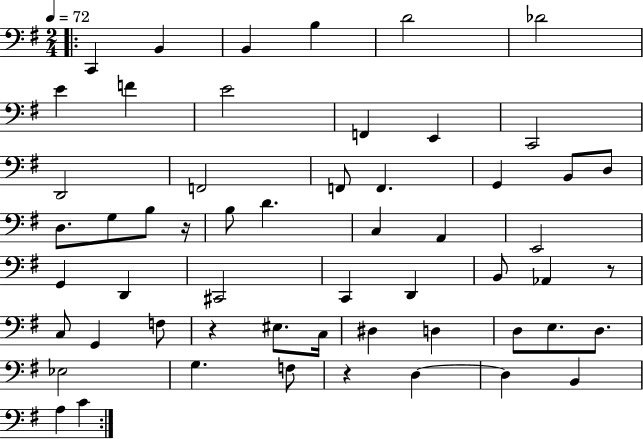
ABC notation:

X:1
T:
M:2/4
L:1/8
Q:1/4=72
K:G clef=bass
|: C,,2 B,,2 | B,,2 B,2 | D4 | _D4 |
E2 =F2 | E4 | =F,,2 E,,2 | C,,4 |
D,,4 | =F,,4 | =F,, =F,,3 | G,,2 B,, D, |
D,3/2 G, B, z/2 | B, D3 | C,2 A,,2 | E,,4 |
G,,2 D,,2 | ^C,,4 | C,,2 D,,2 | B,, _A,,2 z |
C, G,,2 =F, | z2 ^E,3/2 C,/2 | ^D,2 =D,2 | D, E,3/2 D,3/2 |
_E,4 | G,3 =F, | z2 D,2- | D,2 B,,2 |
A,2 C2 :|